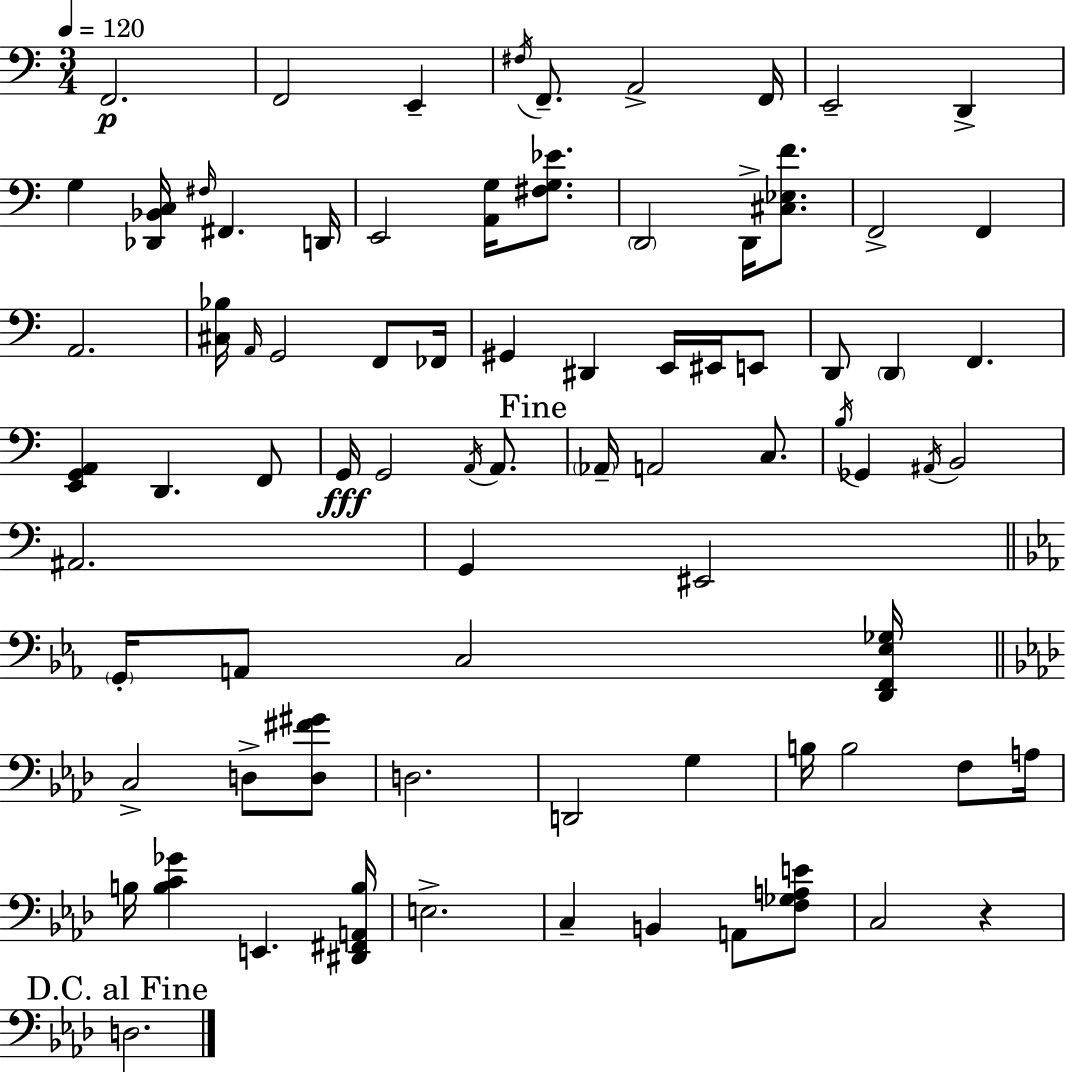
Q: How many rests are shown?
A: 1